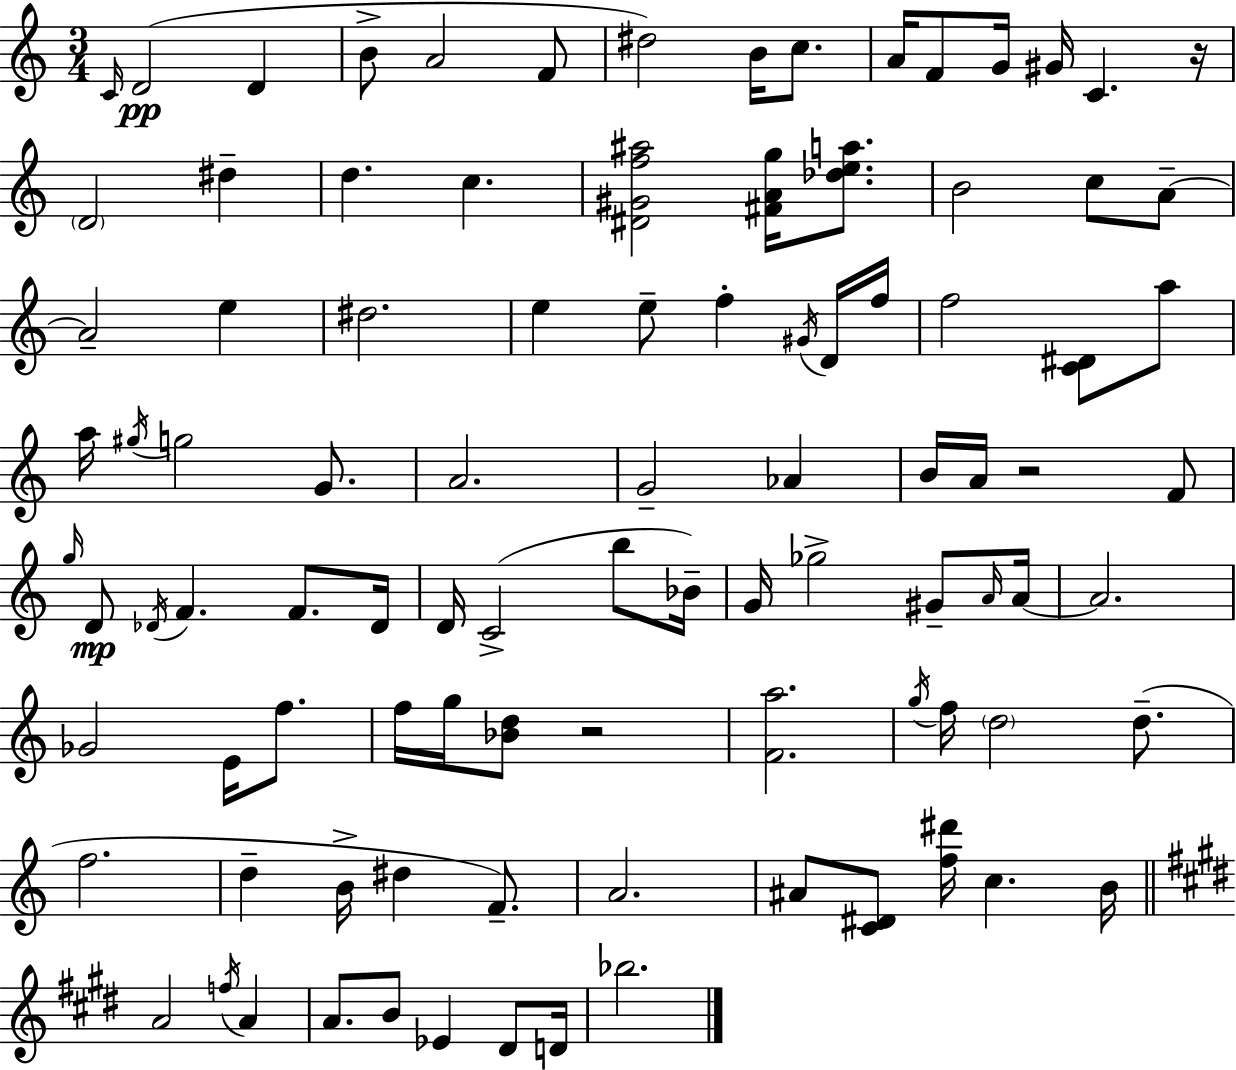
{C4/s} D4/h D4/q B4/e A4/h F4/e D#5/h B4/s C5/e. A4/s F4/e G4/s G#4/s C4/q. R/s D4/h D#5/q D5/q. C5/q. [D#4,G#4,F5,A#5]/h [F#4,A4,G5]/s [Db5,E5,A5]/e. B4/h C5/e A4/e A4/h E5/q D#5/h. E5/q E5/e F5/q {G#4/s} D4/s F5/s F5/h [C4,D#4]/e A5/e A5/s {G#5/s} G5/h G4/e. A4/h. G4/h Ab4/q B4/s A4/s R/h F4/e {G5/s} D4/e {Db4/s} F4/q. F4/e. Db4/s D4/s C4/h B5/e Bb4/s G4/s Gb5/h G#4/e {A4/s} A4/s A4/h. Gb4/h E4/s F5/e. F5/s G5/s [Bb4,D5]/e R/h [F4,A5]/h. {G5/s} F5/s D5/h D5/e. F5/h. D5/q B4/s D#5/q F4/e. A4/h. A#4/e [C4,D#4]/e [F5,D#6]/s C5/q. B4/s A4/h {F5/s} A4/q A4/e. B4/e Eb4/q D#4/e D4/s Bb5/h.